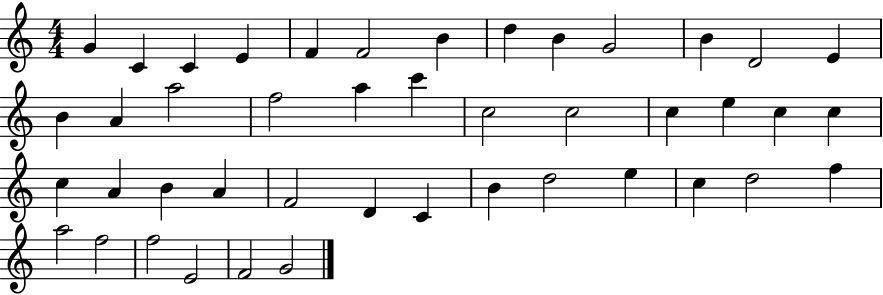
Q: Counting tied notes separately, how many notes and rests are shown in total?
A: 44